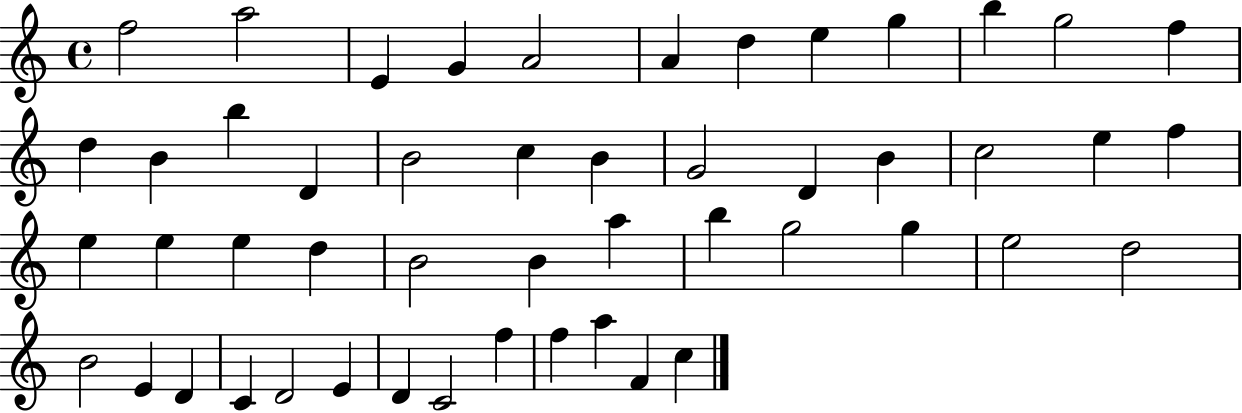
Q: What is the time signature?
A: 4/4